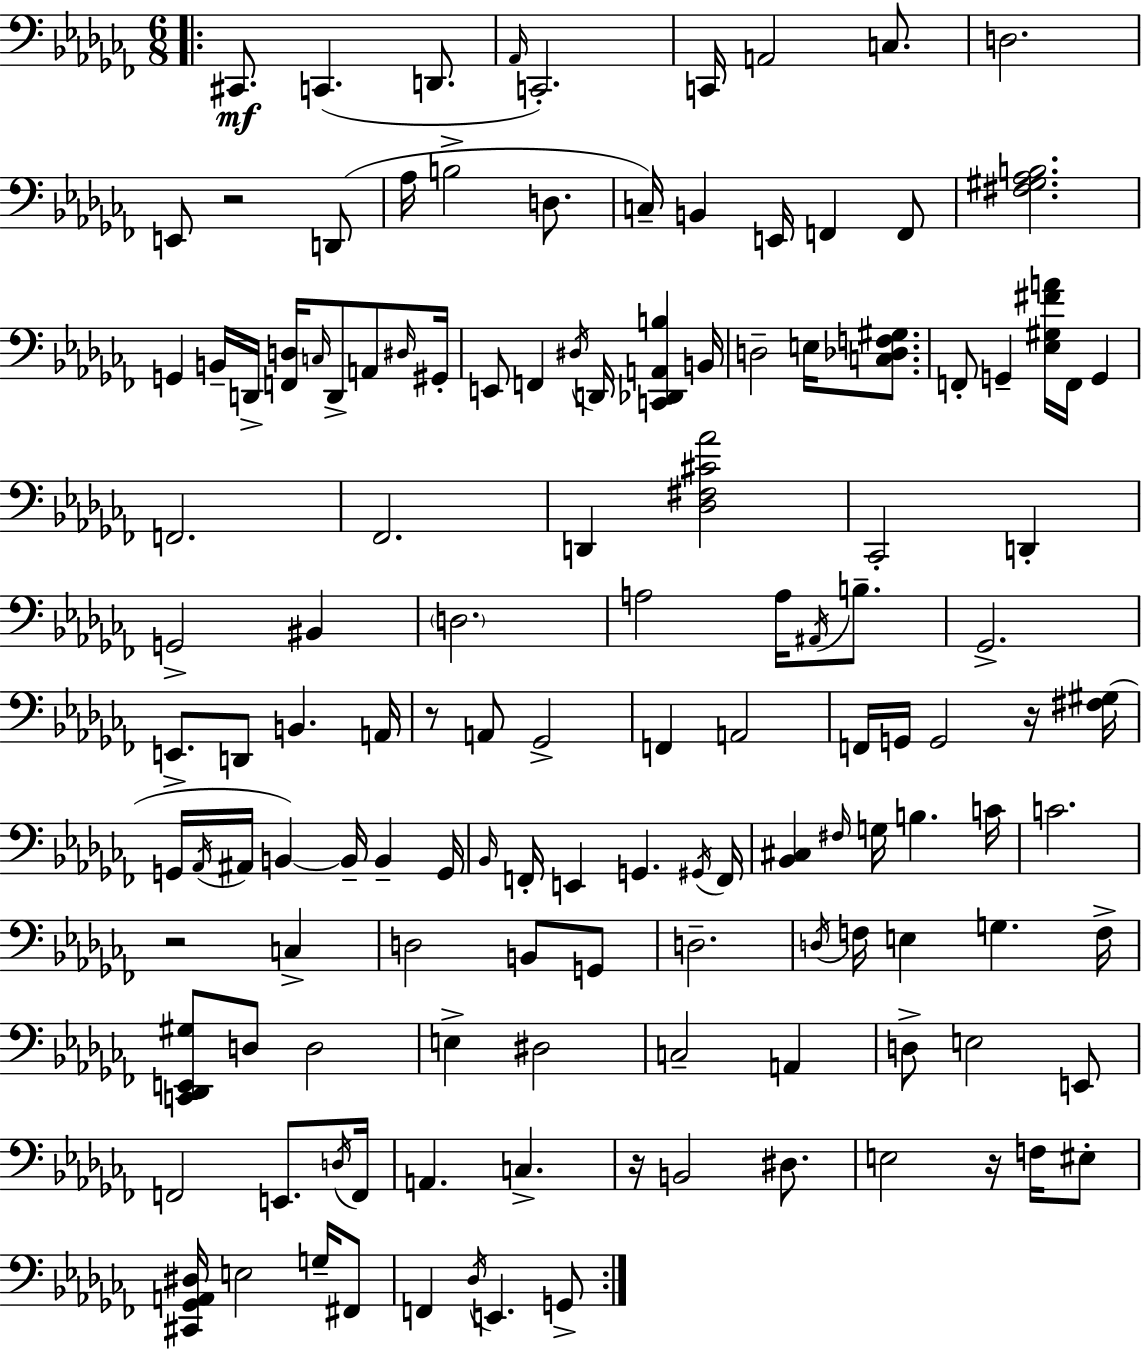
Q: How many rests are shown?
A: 6